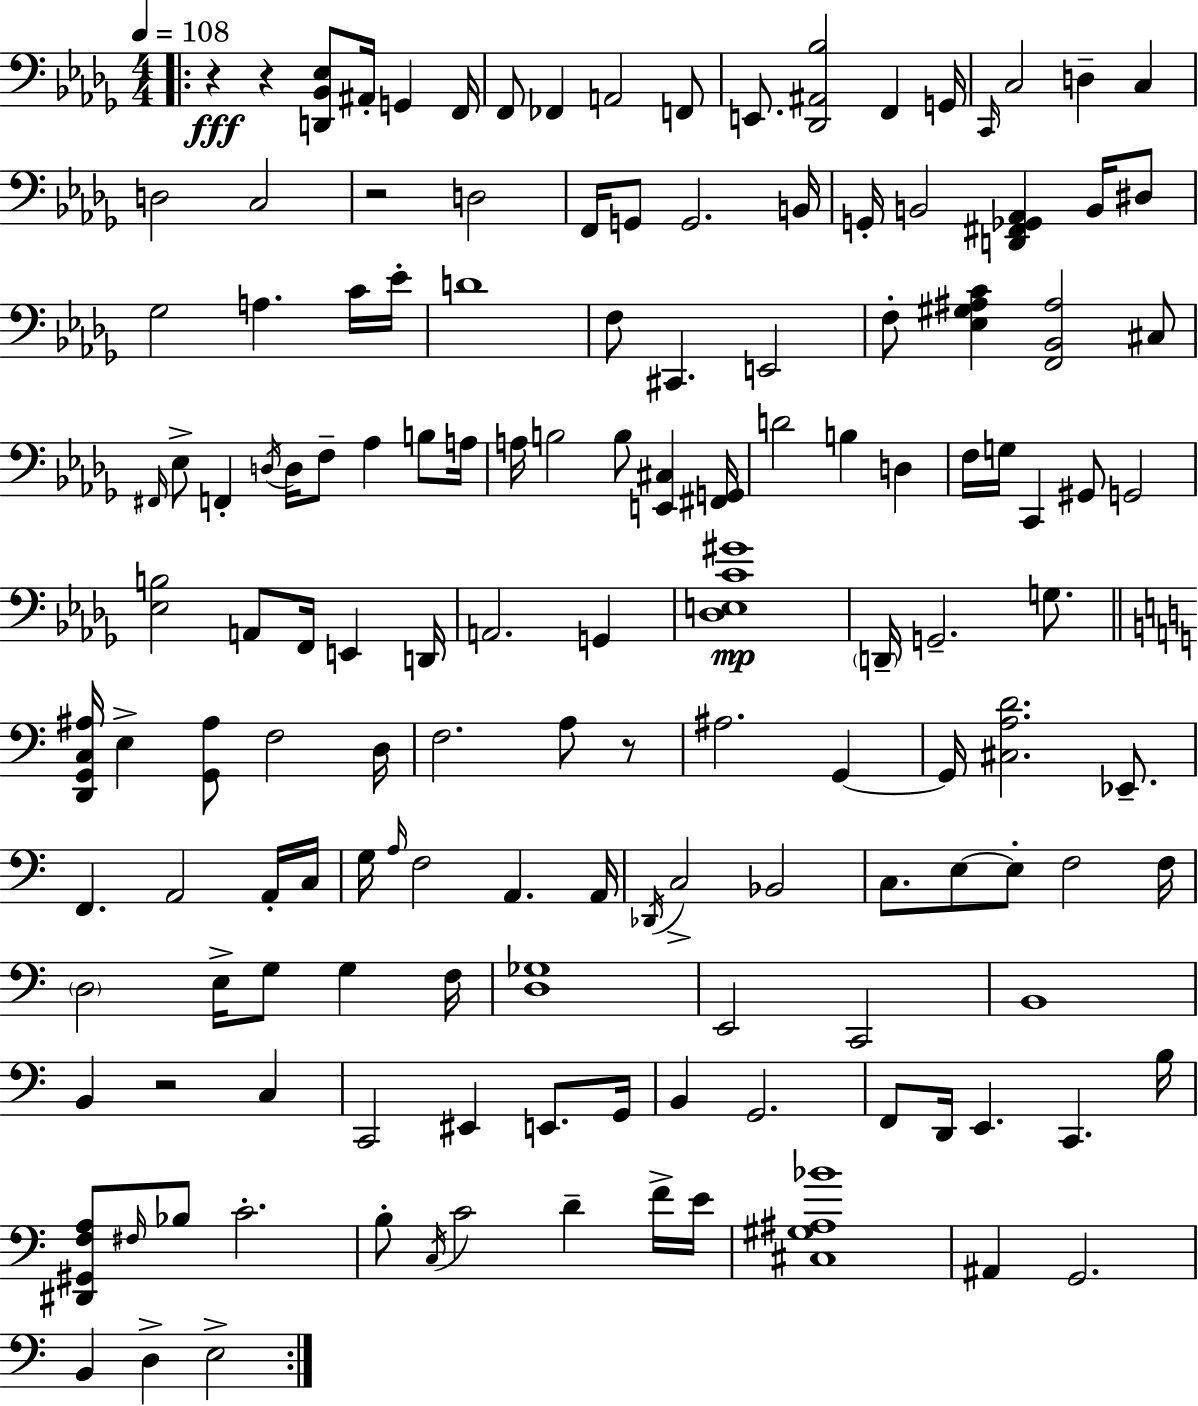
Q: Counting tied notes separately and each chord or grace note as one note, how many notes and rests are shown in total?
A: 145